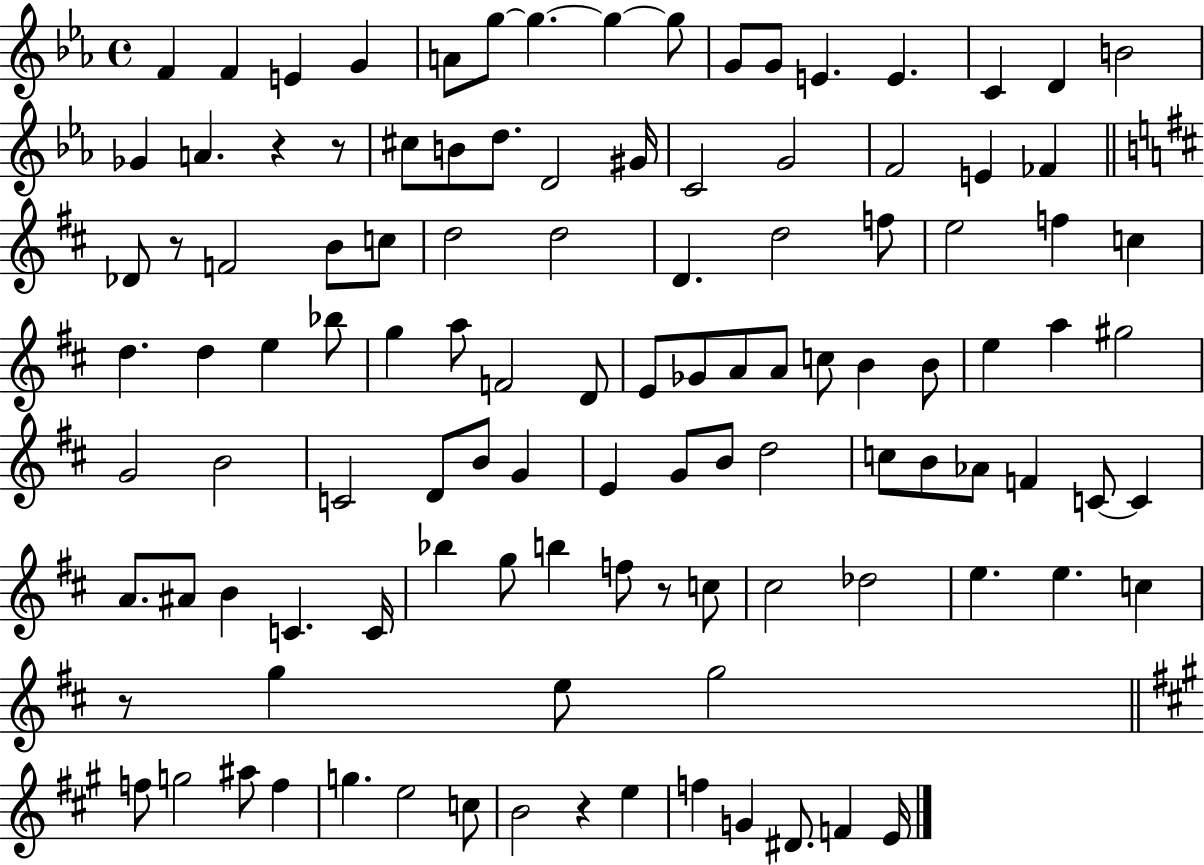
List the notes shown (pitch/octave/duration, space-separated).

F4/q F4/q E4/q G4/q A4/e G5/e G5/q. G5/q G5/e G4/e G4/e E4/q. E4/q. C4/q D4/q B4/h Gb4/q A4/q. R/q R/e C#5/e B4/e D5/e. D4/h G#4/s C4/h G4/h F4/h E4/q Fb4/q Db4/e R/e F4/h B4/e C5/e D5/h D5/h D4/q. D5/h F5/e E5/h F5/q C5/q D5/q. D5/q E5/q Bb5/e G5/q A5/e F4/h D4/e E4/e Gb4/e A4/e A4/e C5/e B4/q B4/e E5/q A5/q G#5/h G4/h B4/h C4/h D4/e B4/e G4/q E4/q G4/e B4/e D5/h C5/e B4/e Ab4/e F4/q C4/e C4/q A4/e. A#4/e B4/q C4/q. C4/s Bb5/q G5/e B5/q F5/e R/e C5/e C#5/h Db5/h E5/q. E5/q. C5/q R/e G5/q E5/e G5/h F5/e G5/h A#5/e F5/q G5/q. E5/h C5/e B4/h R/q E5/q F5/q G4/q D#4/e. F4/q E4/s